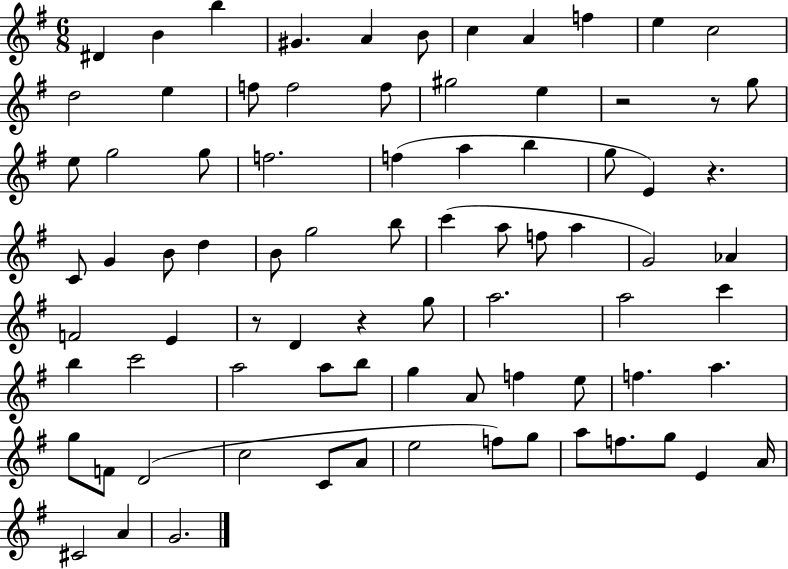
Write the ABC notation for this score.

X:1
T:
M:6/8
L:1/8
K:G
^D2 B2 b2 | ^G3 A2 B | c2 A2 =f2 | e2 c4 |
d4 e2 | =f =f4 =f | ^g4 e2 | z4 z g |
e g4 g | =f6 | (=f2 a2 b2 | g E2) z3 |
C G2 B d2 | B g4 b | (c'2 a =f a2 | G4) _A2 |
=F4 E2 | z D2 z2 g | a6 | a4 c'2 |
b2 c'4 | a4 a b | g2 A =f2 e | =f3 a3 |
g =F (D4 | c4 C A | e4 =f) g | a =f3/2 g E2 A/2 |
^C4 A2 | G6 |]